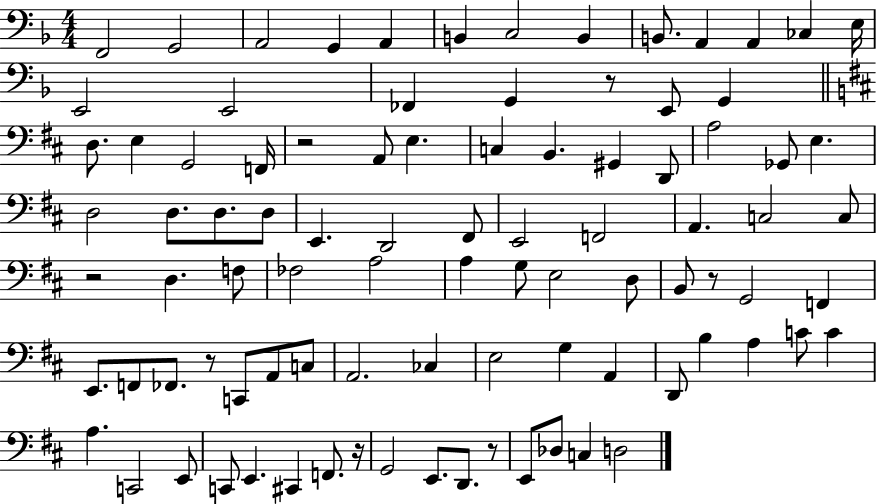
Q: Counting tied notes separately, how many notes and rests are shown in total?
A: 92